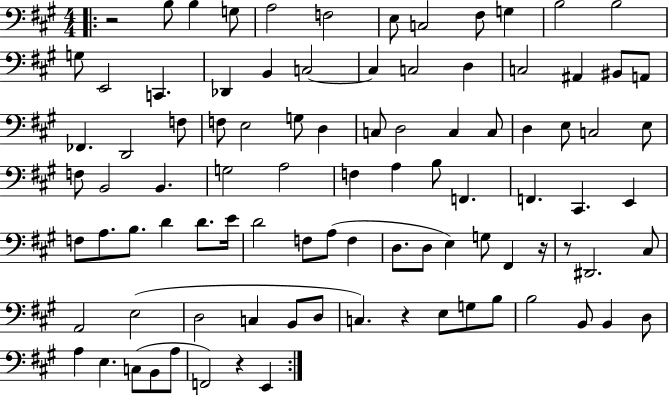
R/h B3/e B3/q G3/e A3/h F3/h E3/e C3/h F#3/e G3/q B3/h B3/h G3/e E2/h C2/q. Db2/q B2/q C3/h C3/q C3/h D3/q C3/h A#2/q B#2/e A2/e Fb2/q. D2/h F3/e F3/e E3/h G3/e D3/q C3/e D3/h C3/q C3/e D3/q E3/e C3/h E3/e F3/e B2/h B2/q. G3/h A3/h F3/q A3/q B3/e F2/q. F2/q. C#2/q. E2/q F3/e A3/e. B3/e. D4/q D4/e. E4/s D4/h F3/e A3/e F3/q D3/e. D3/e E3/q G3/e F#2/q R/s R/e D#2/h. C#3/e A2/h E3/h D3/h C3/q B2/e D3/e C3/q. R/q E3/e G3/e B3/e B3/h B2/e B2/q D3/e A3/q E3/q. C3/e B2/e A3/e F2/h R/q E2/q